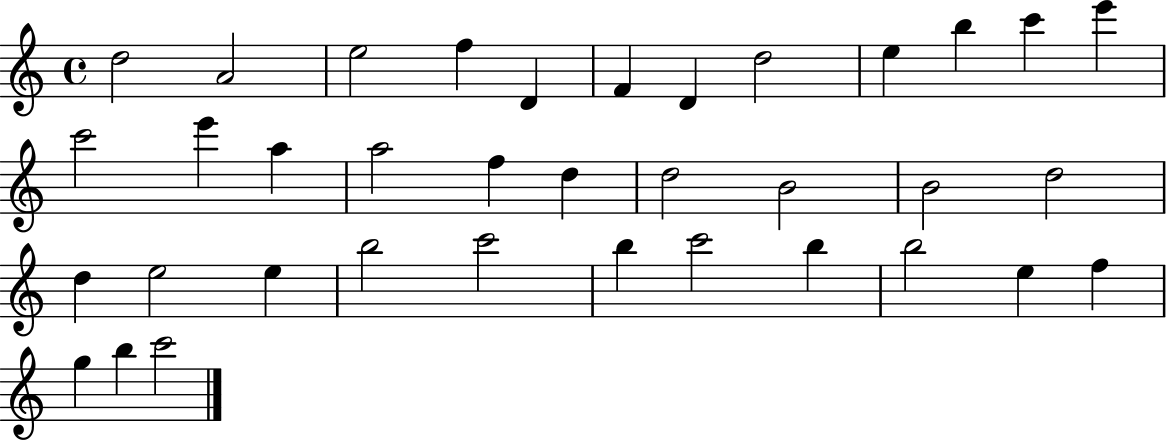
D5/h A4/h E5/h F5/q D4/q F4/q D4/q D5/h E5/q B5/q C6/q E6/q C6/h E6/q A5/q A5/h F5/q D5/q D5/h B4/h B4/h D5/h D5/q E5/h E5/q B5/h C6/h B5/q C6/h B5/q B5/h E5/q F5/q G5/q B5/q C6/h